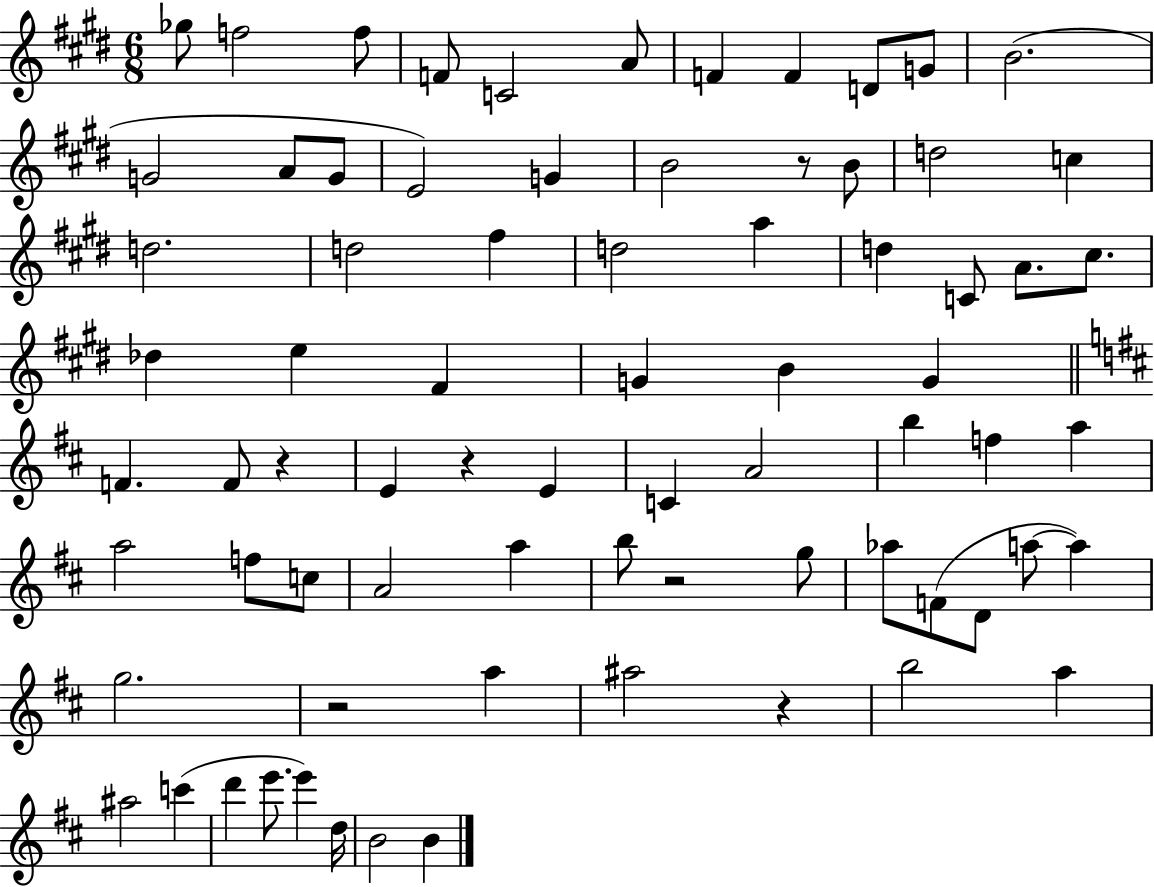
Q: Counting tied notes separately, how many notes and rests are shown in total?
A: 75